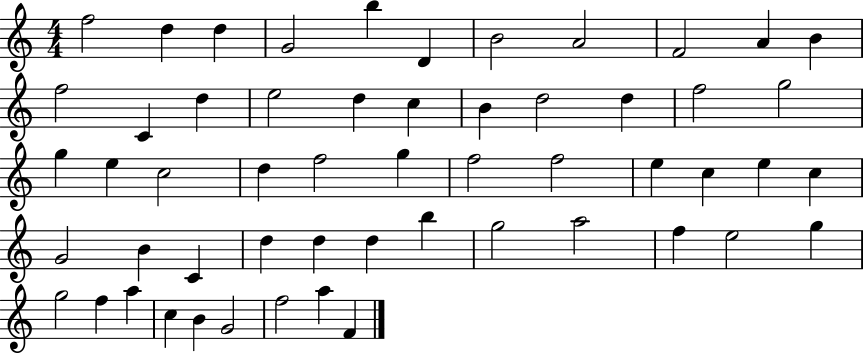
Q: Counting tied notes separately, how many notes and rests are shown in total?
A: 55